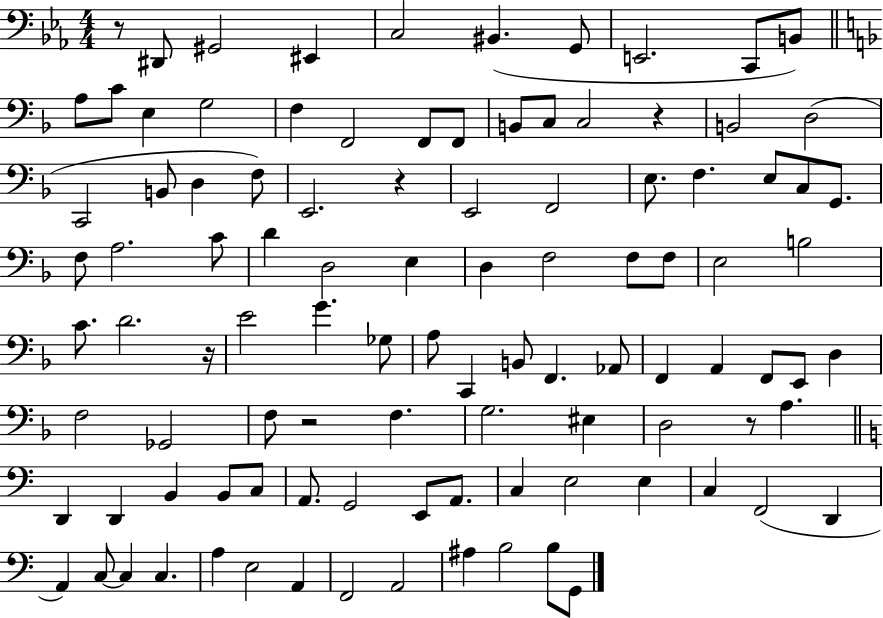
X:1
T:
M:4/4
L:1/8
K:Eb clef=bass
z ^D,, ^G,,4 ^E,,2 | C,4 (^B,,3 G,, | =E,,6 C,, =B,,) ||
K:Dm clef=bass
A, C E,2 G,4 | F,2 F,,4 F,, F,, | =B,, C, C,4 z2 | =B,,4 (D,4 |
C,,4 =B,, D,2 F,) | E,,6 z2 | E,,4 F,,4 | E,3/2 F,3 E, C, G,,3/2 |
F, A,6 C | D2 D,4 E,2 | D,2 F,4 F, F, | E,4 =B,4 |
C3/2 D6 z/2 | E4 G3 _G, | A, C,,2 =B,, F,,3 _A,, | F,,2 A,,2 F,, E,, D,2 |
F,4 _G,,4 | F, z4 F,3 | G,6 ^E,2 | D,4 z A,3 ||
K:C clef=bass
D,,2 D,,2 B,,2 B,, C, | A,,3/2 G,,4 E,, A,,3/2 | C,2 E,4 E,2 | C,2 (F,,4 D,,2 |
A,,2) C,- C,2 C,3 | A,2 E,4 A,,2 | F,,4 A,,4 | ^A,2 B,4 B, G,, |]